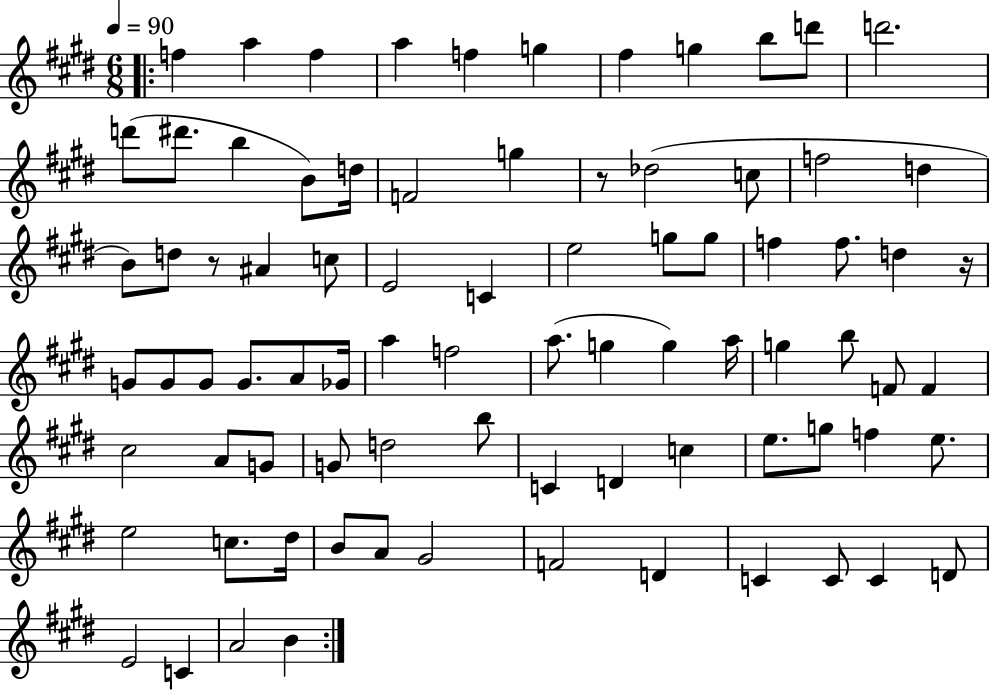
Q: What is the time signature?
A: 6/8